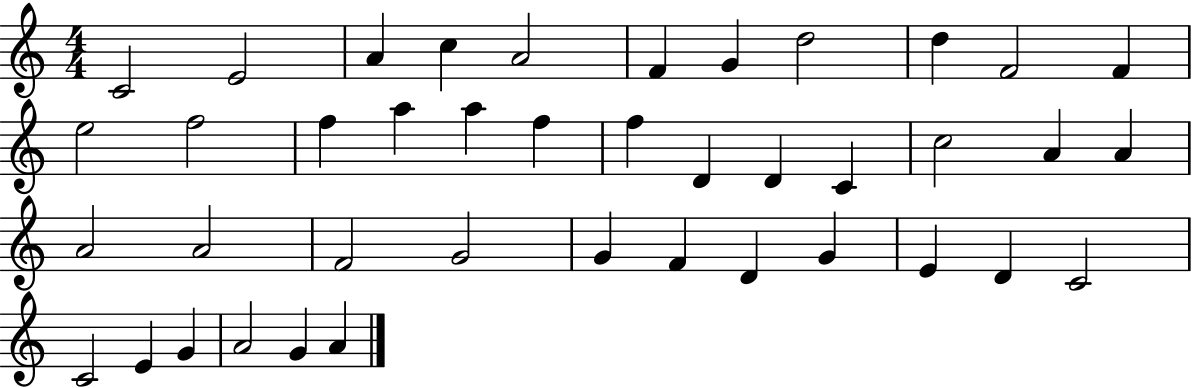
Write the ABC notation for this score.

X:1
T:
M:4/4
L:1/8
K:C
C4 E4 | A2 c2 A4 | F2 G2 d4 | d2 F4 F2 |
e4 f4 | f2 a2 a2 f2 | f2 D2 D2 C2 | c4 A2 A2 |
A4 A4 | F4 G4 | G2 F2 D2 G2 | E2 D2 C4 |
C4 E2 G2 | A4 G2 A2 |]